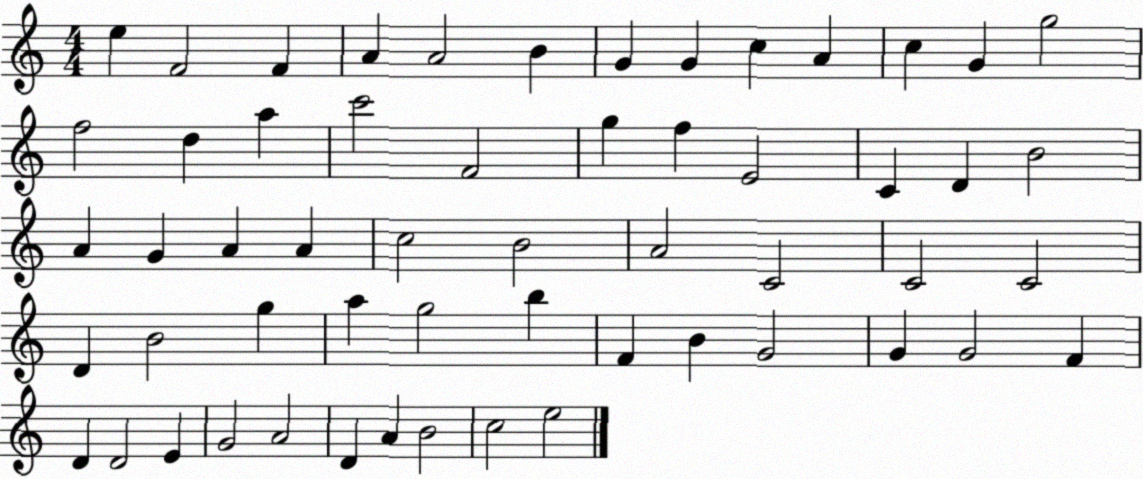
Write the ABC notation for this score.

X:1
T:
M:4/4
L:1/8
K:C
e2 F4 F2 | A2 A4 B2 | G2 G2 c2 A2 | c2 G2 g4 |
f4 d2 a2 | c'4 F4 | g2 f2 E4 | C2 D2 B4 |
A2 G2 A2 A2 | c4 B4 | A4 C4 | C4 C4 |
D2 B4 g2 | a2 g4 b2 | F2 B2 G4 | G2 G4 F2 |
D2 D4 E2 | G4 A4 | D2 A2 B4 | c4 e4 |]